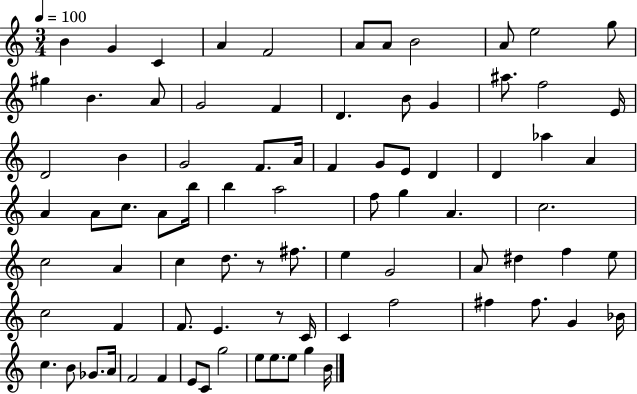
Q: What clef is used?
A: treble